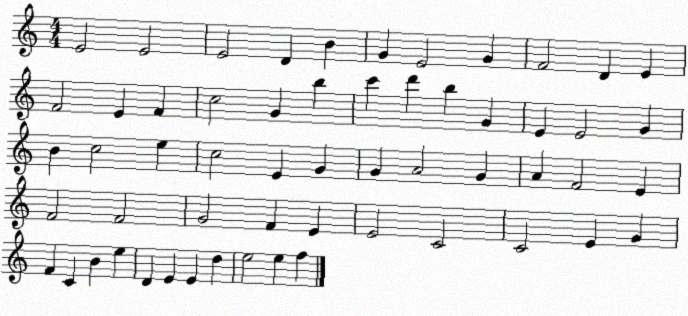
X:1
T:
M:4/4
L:1/8
K:C
E4 E4 | E4 D2 B2 | G2 E4 G2 | F4 D2 E2 |
F4 E2 F2 | c4 G2 b2 | c'2 d'2 b2 G2 | E2 E4 G2 |
B2 c4 e2 | c4 E2 G2 | G2 A4 G2 | A2 F4 E2 |
F4 F4 | G4 F2 E2 | E4 C4 | C4 E2 G2 |
F2 C2 B2 e2 | D2 E2 E2 d2 | e4 e2 f2 |]